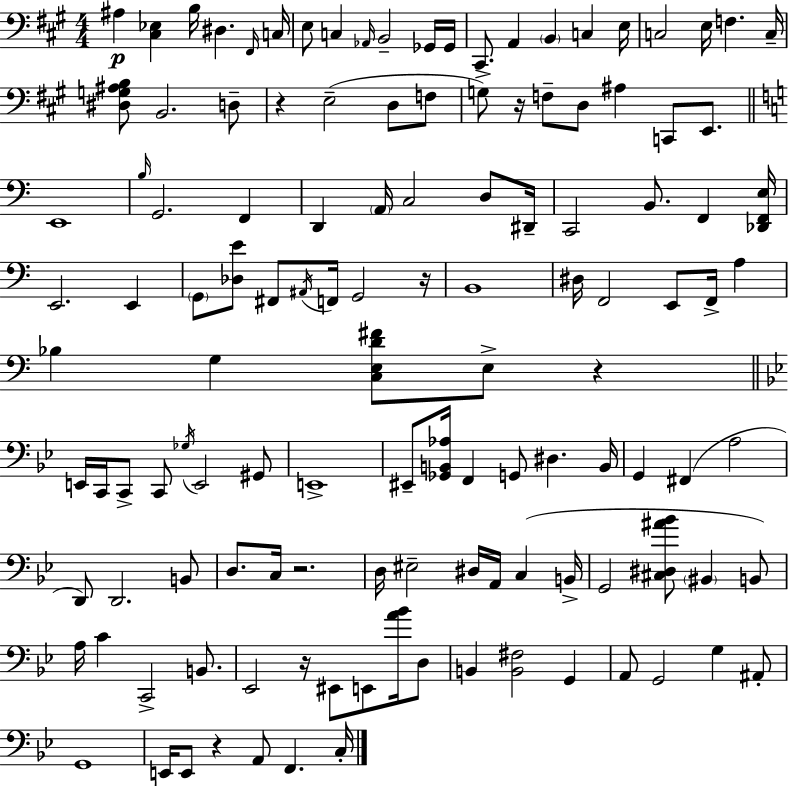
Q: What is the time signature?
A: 4/4